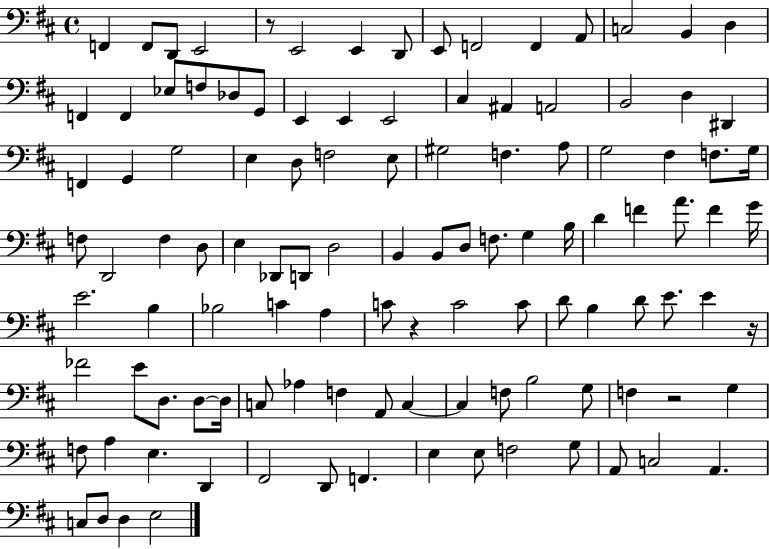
{
  \clef bass
  \time 4/4
  \defaultTimeSignature
  \key d \major
  f,4 f,8 d,8 e,2 | r8 e,2 e,4 d,8 | e,8 f,2 f,4 a,8 | c2 b,4 d4 | \break f,4 f,4 ees8 f8 des8 g,8 | e,4 e,4 e,2 | cis4 ais,4 a,2 | b,2 d4 dis,4 | \break f,4 g,4 g2 | e4 d8 f2 e8 | gis2 f4. a8 | g2 fis4 f8. g16 | \break f8 d,2 f4 d8 | e4 des,8 d,8 d2 | b,4 b,8 d8 f8. g4 b16 | d'4 f'4 a'8. f'4 g'16 | \break e'2. b4 | bes2 c'4 a4 | c'8 r4 c'2 c'8 | d'8 b4 d'8 e'8. e'4 r16 | \break fes'2 e'8 d8. d8~ d16 | c8 aes4 f4 a,8 c4~ | c4 f8 b2 g8 | f4 r2 g4 | \break f8 a4 e4. d,4 | fis,2 d,8 f,4. | e4 e8 f2 g8 | a,8 c2 a,4. | \break c8 d8 d4 e2 | \bar "|."
}